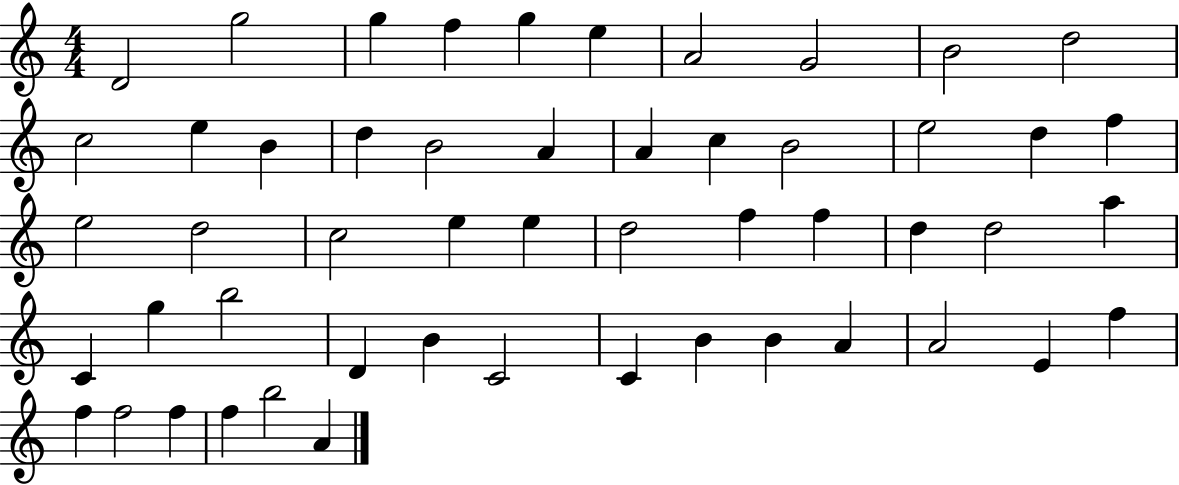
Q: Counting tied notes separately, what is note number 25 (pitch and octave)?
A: C5